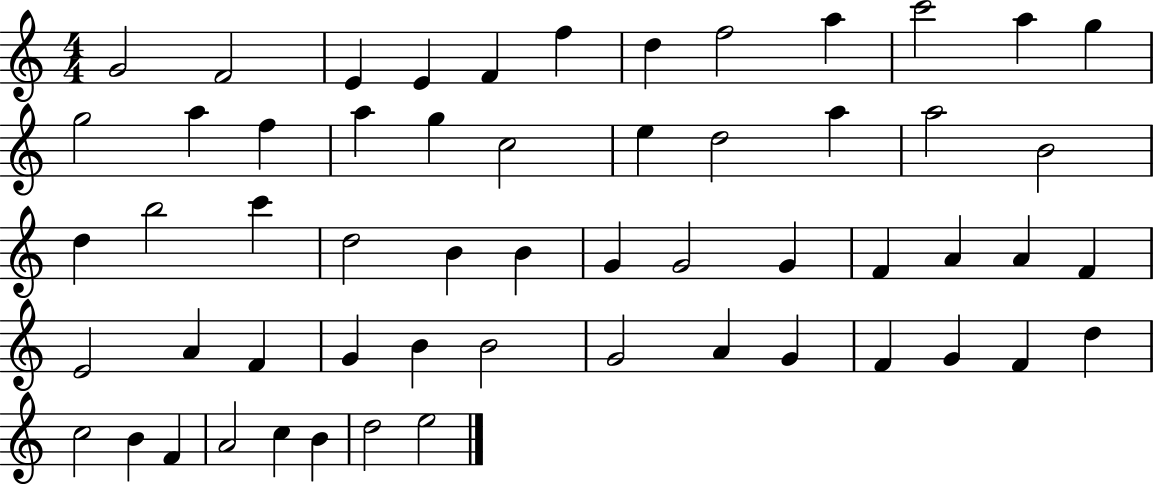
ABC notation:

X:1
T:
M:4/4
L:1/8
K:C
G4 F4 | E2 E2 F2 f2 | d2 f4 a2 | c'4 a2 g2 |
g4 a2 f2 | a2 g2 c4 | e2 d4 a2 | a4 B4 |
d2 b4 c'2 | d4 B2 B2 | G2 G4 G2 | F2 A2 A2 F2 |
E4 A2 F2 | G2 B2 B4 | G4 A2 G2 | F2 G2 F2 d2 |
c4 B2 F2 | A4 c2 B2 | d4 e4 |]